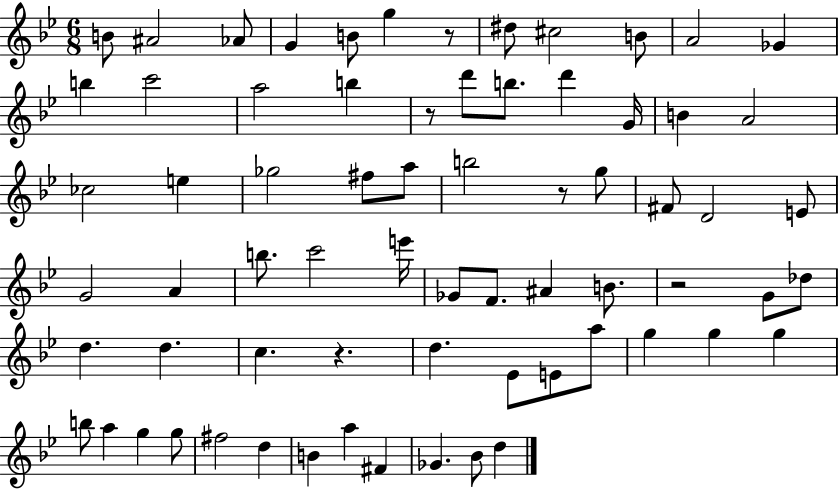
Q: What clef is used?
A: treble